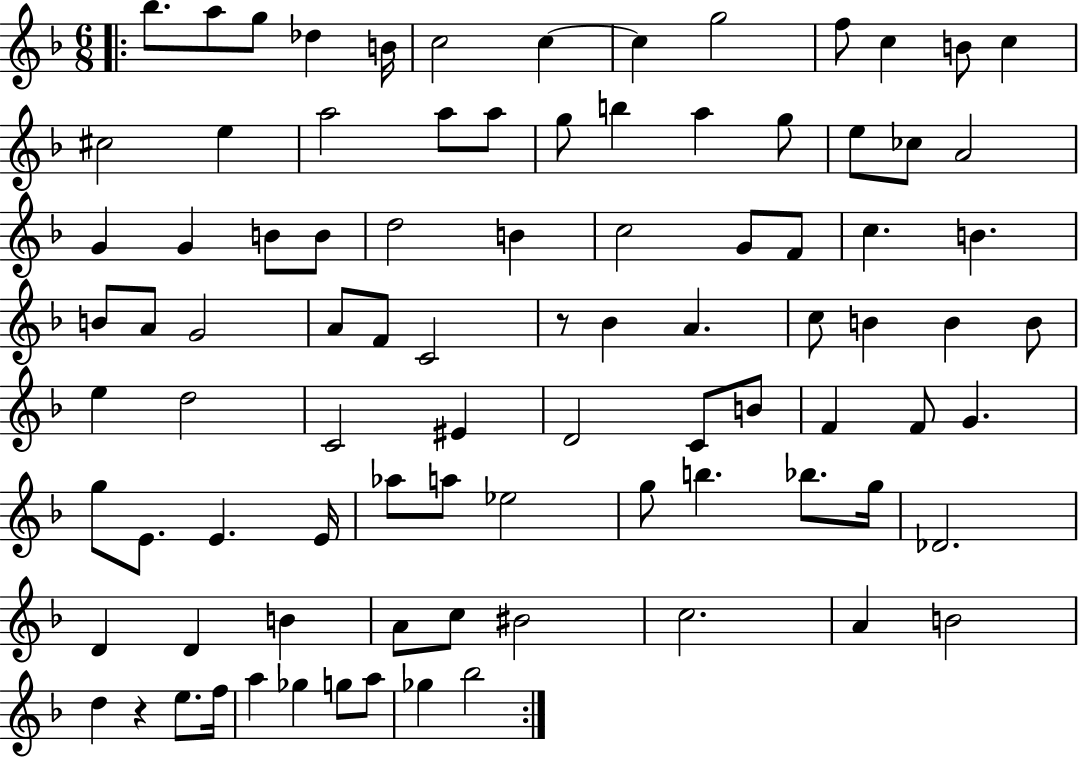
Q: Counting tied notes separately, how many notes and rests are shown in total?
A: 90